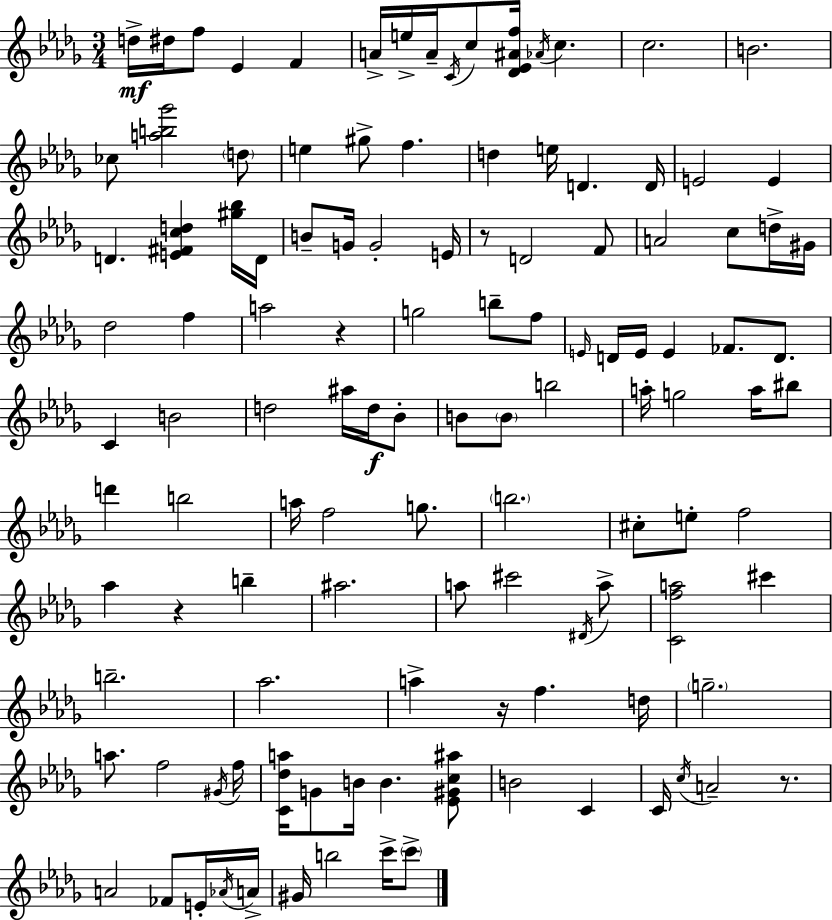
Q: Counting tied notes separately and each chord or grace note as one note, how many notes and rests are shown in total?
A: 118